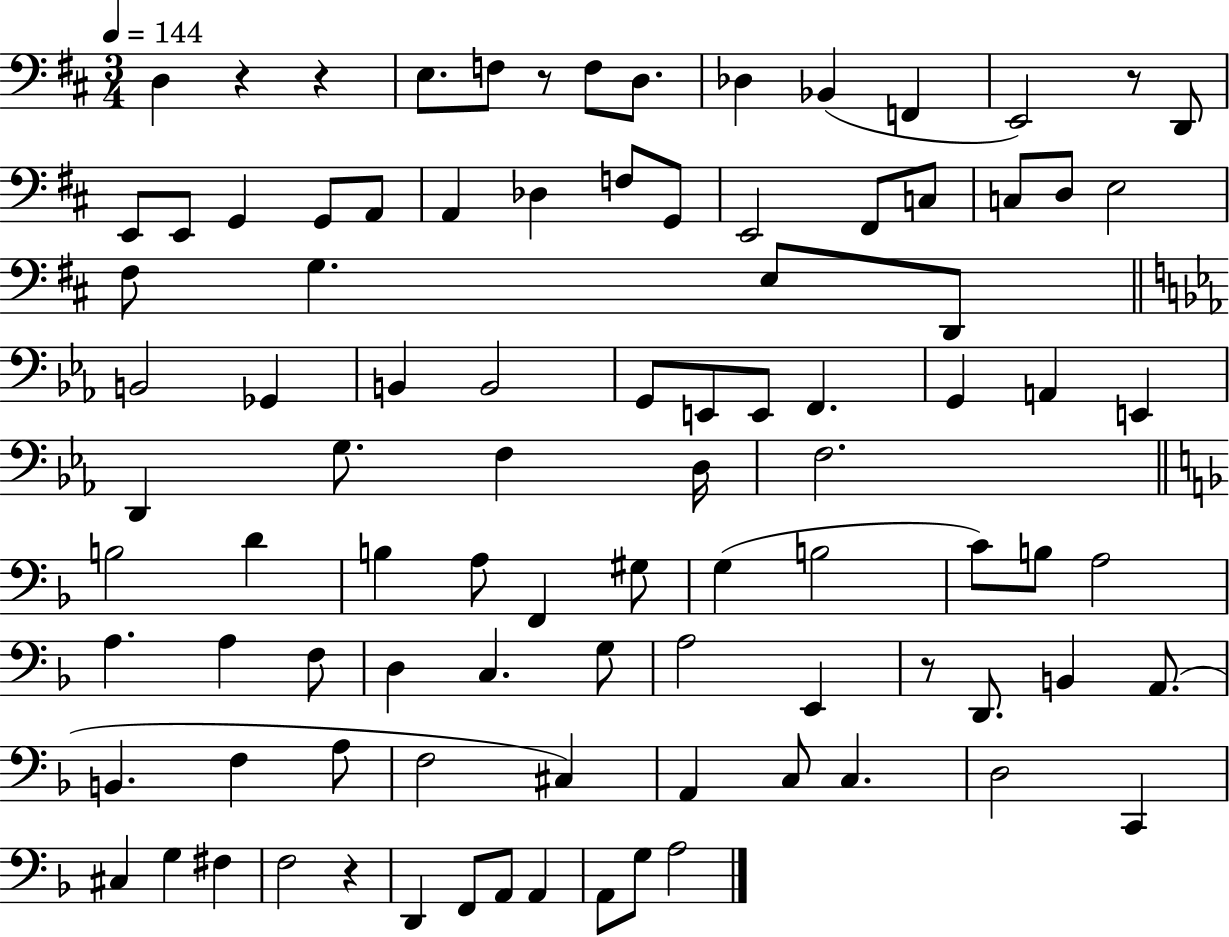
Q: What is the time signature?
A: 3/4